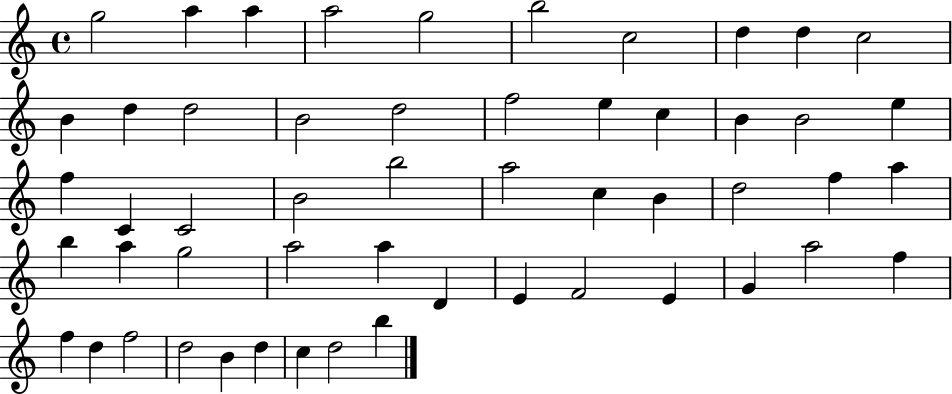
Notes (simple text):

G5/h A5/q A5/q A5/h G5/h B5/h C5/h D5/q D5/q C5/h B4/q D5/q D5/h B4/h D5/h F5/h E5/q C5/q B4/q B4/h E5/q F5/q C4/q C4/h B4/h B5/h A5/h C5/q B4/q D5/h F5/q A5/q B5/q A5/q G5/h A5/h A5/q D4/q E4/q F4/h E4/q G4/q A5/h F5/q F5/q D5/q F5/h D5/h B4/q D5/q C5/q D5/h B5/q